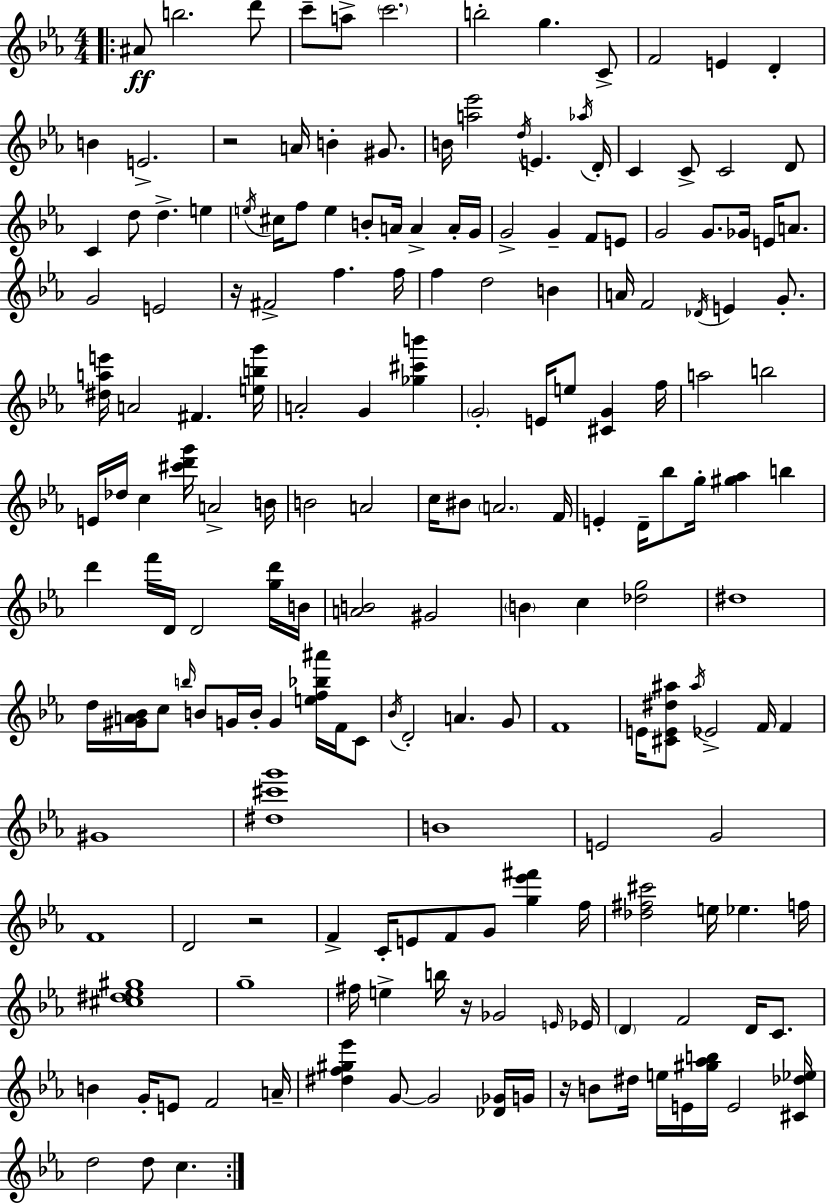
{
  \clef treble
  \numericTimeSignature
  \time 4/4
  \key c \minor
  \repeat volta 2 { \bar ".|:" ais'8\ff b''2. d'''8 | c'''8-- a''8-> \parenthesize c'''2. | b''2-. g''4. c'8-> | f'2 e'4 d'4-. | \break b'4 e'2.-> | r2 a'16 b'4-. gis'8. | b'16 <a'' ees'''>2 \acciaccatura { d''16 } e'4. \acciaccatura { aes''16 } d'16-. | c'4 c'8-> c'2 d'8 | \break c'4 d''8 d''4.-> e''4 | \acciaccatura { e''16 } cis''16 f''8 e''4 b'8-. a'16 a'4-> a'16-. g'16 | g'2-> g'4-- f'8 e'8 | g'2 g'8. ges'16 e'16 a'8. | \break g'2 e'2 | r16 fis'2-> f''4. f''16 | f''4 d''2 b'4 | a'16 f'2 \acciaccatura { des'16 } e'4 g'8.-. | \break <dis'' a'' e'''>16 a'2 fis'4. <e'' b'' g'''>16 | a'2-. g'4 <ges'' cis''' b'''>4 | \parenthesize g'2-. e'16 e''8 <cis' g'>4 f''16 | a''2 b''2 | \break e'16 des''16 c''4 <cis''' d''' g'''>16 a'2-> b'16 | b'2 a'2 | c''16 bis'8 \parenthesize a'2. f'16 | e'4-. d'16-- bes''8 g''16-. <gis'' aes''>4 b''4 | \break d'''4 f'''16 d'16 d'2 <g'' d'''>16 b'16 | <a' b'>2 gis'2 | \parenthesize b'4 c''4 <des'' g''>2 | dis''1 | \break d''16 <gis' a' bes'>16 c''8 \grace { b''16 } b'8 g'16 b'16-. g'4 <e'' f'' bes'' ais'''>16 f'16 c'8 | \acciaccatura { bes'16 } d'2-. a'4. g'8 | f'1 | e'16 <cis' e' dis'' ais''>8 \acciaccatura { ais''16 } ees'2-> f'16 f'4 | \break gis'1 | <dis'' cis''' g'''>1 | b'1 | e'2 g'2 | \break f'1 | d'2 r2 | f'4-> c'16-. e'8 f'8 g'8 <g'' ees''' fis'''>4 f''16 | <des'' fis'' cis'''>2 e''16 ees''4. f''16 | \break <cis'' dis'' ees'' gis''>1 | g''1-- | fis''16 e''4-> b''16 r16 ges'2 \grace { e'16 } ees'16 | \parenthesize d'4 f'2 d'16 c'8. | \break b'4 g'16-. e'8 f'2 a'16-- | <dis'' f'' gis'' ees'''>4 g'8~ g'2 <des' ges'>16 g'16 | r16 b'8 dis''16 e''16 e'16 <gis'' aes'' b''>16 e'2 <cis' des'' ees''>16 | d''2 d''8 c''4. | \break }
}